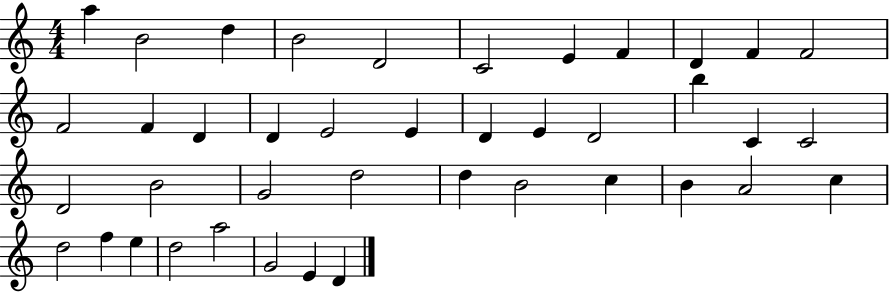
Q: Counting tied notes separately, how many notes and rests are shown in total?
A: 41